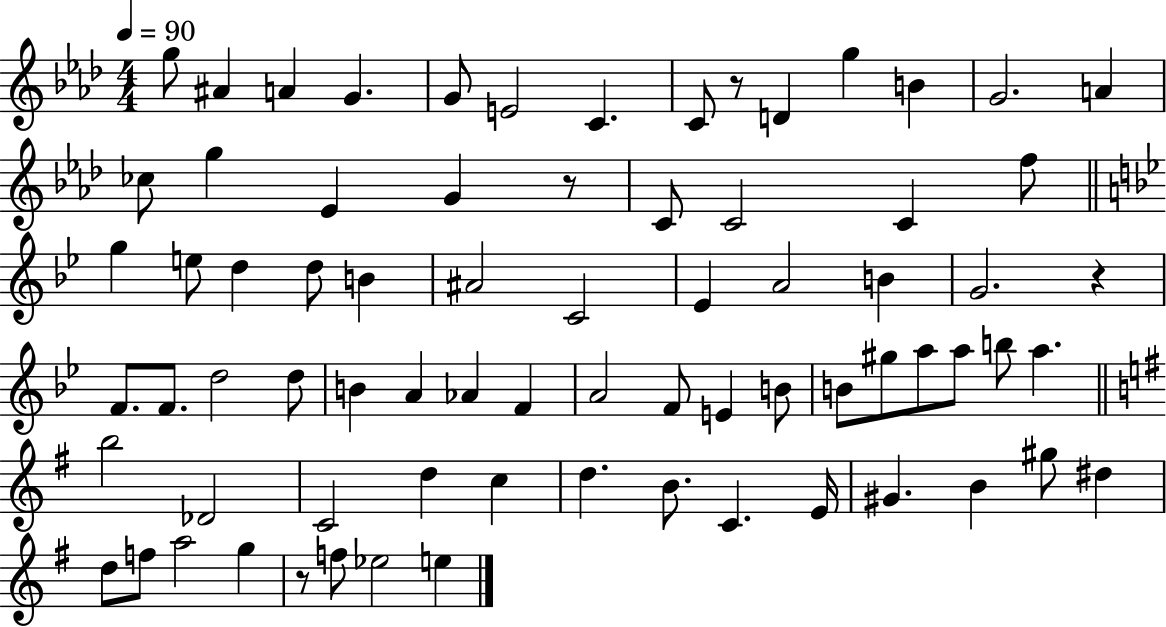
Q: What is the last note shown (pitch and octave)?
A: E5